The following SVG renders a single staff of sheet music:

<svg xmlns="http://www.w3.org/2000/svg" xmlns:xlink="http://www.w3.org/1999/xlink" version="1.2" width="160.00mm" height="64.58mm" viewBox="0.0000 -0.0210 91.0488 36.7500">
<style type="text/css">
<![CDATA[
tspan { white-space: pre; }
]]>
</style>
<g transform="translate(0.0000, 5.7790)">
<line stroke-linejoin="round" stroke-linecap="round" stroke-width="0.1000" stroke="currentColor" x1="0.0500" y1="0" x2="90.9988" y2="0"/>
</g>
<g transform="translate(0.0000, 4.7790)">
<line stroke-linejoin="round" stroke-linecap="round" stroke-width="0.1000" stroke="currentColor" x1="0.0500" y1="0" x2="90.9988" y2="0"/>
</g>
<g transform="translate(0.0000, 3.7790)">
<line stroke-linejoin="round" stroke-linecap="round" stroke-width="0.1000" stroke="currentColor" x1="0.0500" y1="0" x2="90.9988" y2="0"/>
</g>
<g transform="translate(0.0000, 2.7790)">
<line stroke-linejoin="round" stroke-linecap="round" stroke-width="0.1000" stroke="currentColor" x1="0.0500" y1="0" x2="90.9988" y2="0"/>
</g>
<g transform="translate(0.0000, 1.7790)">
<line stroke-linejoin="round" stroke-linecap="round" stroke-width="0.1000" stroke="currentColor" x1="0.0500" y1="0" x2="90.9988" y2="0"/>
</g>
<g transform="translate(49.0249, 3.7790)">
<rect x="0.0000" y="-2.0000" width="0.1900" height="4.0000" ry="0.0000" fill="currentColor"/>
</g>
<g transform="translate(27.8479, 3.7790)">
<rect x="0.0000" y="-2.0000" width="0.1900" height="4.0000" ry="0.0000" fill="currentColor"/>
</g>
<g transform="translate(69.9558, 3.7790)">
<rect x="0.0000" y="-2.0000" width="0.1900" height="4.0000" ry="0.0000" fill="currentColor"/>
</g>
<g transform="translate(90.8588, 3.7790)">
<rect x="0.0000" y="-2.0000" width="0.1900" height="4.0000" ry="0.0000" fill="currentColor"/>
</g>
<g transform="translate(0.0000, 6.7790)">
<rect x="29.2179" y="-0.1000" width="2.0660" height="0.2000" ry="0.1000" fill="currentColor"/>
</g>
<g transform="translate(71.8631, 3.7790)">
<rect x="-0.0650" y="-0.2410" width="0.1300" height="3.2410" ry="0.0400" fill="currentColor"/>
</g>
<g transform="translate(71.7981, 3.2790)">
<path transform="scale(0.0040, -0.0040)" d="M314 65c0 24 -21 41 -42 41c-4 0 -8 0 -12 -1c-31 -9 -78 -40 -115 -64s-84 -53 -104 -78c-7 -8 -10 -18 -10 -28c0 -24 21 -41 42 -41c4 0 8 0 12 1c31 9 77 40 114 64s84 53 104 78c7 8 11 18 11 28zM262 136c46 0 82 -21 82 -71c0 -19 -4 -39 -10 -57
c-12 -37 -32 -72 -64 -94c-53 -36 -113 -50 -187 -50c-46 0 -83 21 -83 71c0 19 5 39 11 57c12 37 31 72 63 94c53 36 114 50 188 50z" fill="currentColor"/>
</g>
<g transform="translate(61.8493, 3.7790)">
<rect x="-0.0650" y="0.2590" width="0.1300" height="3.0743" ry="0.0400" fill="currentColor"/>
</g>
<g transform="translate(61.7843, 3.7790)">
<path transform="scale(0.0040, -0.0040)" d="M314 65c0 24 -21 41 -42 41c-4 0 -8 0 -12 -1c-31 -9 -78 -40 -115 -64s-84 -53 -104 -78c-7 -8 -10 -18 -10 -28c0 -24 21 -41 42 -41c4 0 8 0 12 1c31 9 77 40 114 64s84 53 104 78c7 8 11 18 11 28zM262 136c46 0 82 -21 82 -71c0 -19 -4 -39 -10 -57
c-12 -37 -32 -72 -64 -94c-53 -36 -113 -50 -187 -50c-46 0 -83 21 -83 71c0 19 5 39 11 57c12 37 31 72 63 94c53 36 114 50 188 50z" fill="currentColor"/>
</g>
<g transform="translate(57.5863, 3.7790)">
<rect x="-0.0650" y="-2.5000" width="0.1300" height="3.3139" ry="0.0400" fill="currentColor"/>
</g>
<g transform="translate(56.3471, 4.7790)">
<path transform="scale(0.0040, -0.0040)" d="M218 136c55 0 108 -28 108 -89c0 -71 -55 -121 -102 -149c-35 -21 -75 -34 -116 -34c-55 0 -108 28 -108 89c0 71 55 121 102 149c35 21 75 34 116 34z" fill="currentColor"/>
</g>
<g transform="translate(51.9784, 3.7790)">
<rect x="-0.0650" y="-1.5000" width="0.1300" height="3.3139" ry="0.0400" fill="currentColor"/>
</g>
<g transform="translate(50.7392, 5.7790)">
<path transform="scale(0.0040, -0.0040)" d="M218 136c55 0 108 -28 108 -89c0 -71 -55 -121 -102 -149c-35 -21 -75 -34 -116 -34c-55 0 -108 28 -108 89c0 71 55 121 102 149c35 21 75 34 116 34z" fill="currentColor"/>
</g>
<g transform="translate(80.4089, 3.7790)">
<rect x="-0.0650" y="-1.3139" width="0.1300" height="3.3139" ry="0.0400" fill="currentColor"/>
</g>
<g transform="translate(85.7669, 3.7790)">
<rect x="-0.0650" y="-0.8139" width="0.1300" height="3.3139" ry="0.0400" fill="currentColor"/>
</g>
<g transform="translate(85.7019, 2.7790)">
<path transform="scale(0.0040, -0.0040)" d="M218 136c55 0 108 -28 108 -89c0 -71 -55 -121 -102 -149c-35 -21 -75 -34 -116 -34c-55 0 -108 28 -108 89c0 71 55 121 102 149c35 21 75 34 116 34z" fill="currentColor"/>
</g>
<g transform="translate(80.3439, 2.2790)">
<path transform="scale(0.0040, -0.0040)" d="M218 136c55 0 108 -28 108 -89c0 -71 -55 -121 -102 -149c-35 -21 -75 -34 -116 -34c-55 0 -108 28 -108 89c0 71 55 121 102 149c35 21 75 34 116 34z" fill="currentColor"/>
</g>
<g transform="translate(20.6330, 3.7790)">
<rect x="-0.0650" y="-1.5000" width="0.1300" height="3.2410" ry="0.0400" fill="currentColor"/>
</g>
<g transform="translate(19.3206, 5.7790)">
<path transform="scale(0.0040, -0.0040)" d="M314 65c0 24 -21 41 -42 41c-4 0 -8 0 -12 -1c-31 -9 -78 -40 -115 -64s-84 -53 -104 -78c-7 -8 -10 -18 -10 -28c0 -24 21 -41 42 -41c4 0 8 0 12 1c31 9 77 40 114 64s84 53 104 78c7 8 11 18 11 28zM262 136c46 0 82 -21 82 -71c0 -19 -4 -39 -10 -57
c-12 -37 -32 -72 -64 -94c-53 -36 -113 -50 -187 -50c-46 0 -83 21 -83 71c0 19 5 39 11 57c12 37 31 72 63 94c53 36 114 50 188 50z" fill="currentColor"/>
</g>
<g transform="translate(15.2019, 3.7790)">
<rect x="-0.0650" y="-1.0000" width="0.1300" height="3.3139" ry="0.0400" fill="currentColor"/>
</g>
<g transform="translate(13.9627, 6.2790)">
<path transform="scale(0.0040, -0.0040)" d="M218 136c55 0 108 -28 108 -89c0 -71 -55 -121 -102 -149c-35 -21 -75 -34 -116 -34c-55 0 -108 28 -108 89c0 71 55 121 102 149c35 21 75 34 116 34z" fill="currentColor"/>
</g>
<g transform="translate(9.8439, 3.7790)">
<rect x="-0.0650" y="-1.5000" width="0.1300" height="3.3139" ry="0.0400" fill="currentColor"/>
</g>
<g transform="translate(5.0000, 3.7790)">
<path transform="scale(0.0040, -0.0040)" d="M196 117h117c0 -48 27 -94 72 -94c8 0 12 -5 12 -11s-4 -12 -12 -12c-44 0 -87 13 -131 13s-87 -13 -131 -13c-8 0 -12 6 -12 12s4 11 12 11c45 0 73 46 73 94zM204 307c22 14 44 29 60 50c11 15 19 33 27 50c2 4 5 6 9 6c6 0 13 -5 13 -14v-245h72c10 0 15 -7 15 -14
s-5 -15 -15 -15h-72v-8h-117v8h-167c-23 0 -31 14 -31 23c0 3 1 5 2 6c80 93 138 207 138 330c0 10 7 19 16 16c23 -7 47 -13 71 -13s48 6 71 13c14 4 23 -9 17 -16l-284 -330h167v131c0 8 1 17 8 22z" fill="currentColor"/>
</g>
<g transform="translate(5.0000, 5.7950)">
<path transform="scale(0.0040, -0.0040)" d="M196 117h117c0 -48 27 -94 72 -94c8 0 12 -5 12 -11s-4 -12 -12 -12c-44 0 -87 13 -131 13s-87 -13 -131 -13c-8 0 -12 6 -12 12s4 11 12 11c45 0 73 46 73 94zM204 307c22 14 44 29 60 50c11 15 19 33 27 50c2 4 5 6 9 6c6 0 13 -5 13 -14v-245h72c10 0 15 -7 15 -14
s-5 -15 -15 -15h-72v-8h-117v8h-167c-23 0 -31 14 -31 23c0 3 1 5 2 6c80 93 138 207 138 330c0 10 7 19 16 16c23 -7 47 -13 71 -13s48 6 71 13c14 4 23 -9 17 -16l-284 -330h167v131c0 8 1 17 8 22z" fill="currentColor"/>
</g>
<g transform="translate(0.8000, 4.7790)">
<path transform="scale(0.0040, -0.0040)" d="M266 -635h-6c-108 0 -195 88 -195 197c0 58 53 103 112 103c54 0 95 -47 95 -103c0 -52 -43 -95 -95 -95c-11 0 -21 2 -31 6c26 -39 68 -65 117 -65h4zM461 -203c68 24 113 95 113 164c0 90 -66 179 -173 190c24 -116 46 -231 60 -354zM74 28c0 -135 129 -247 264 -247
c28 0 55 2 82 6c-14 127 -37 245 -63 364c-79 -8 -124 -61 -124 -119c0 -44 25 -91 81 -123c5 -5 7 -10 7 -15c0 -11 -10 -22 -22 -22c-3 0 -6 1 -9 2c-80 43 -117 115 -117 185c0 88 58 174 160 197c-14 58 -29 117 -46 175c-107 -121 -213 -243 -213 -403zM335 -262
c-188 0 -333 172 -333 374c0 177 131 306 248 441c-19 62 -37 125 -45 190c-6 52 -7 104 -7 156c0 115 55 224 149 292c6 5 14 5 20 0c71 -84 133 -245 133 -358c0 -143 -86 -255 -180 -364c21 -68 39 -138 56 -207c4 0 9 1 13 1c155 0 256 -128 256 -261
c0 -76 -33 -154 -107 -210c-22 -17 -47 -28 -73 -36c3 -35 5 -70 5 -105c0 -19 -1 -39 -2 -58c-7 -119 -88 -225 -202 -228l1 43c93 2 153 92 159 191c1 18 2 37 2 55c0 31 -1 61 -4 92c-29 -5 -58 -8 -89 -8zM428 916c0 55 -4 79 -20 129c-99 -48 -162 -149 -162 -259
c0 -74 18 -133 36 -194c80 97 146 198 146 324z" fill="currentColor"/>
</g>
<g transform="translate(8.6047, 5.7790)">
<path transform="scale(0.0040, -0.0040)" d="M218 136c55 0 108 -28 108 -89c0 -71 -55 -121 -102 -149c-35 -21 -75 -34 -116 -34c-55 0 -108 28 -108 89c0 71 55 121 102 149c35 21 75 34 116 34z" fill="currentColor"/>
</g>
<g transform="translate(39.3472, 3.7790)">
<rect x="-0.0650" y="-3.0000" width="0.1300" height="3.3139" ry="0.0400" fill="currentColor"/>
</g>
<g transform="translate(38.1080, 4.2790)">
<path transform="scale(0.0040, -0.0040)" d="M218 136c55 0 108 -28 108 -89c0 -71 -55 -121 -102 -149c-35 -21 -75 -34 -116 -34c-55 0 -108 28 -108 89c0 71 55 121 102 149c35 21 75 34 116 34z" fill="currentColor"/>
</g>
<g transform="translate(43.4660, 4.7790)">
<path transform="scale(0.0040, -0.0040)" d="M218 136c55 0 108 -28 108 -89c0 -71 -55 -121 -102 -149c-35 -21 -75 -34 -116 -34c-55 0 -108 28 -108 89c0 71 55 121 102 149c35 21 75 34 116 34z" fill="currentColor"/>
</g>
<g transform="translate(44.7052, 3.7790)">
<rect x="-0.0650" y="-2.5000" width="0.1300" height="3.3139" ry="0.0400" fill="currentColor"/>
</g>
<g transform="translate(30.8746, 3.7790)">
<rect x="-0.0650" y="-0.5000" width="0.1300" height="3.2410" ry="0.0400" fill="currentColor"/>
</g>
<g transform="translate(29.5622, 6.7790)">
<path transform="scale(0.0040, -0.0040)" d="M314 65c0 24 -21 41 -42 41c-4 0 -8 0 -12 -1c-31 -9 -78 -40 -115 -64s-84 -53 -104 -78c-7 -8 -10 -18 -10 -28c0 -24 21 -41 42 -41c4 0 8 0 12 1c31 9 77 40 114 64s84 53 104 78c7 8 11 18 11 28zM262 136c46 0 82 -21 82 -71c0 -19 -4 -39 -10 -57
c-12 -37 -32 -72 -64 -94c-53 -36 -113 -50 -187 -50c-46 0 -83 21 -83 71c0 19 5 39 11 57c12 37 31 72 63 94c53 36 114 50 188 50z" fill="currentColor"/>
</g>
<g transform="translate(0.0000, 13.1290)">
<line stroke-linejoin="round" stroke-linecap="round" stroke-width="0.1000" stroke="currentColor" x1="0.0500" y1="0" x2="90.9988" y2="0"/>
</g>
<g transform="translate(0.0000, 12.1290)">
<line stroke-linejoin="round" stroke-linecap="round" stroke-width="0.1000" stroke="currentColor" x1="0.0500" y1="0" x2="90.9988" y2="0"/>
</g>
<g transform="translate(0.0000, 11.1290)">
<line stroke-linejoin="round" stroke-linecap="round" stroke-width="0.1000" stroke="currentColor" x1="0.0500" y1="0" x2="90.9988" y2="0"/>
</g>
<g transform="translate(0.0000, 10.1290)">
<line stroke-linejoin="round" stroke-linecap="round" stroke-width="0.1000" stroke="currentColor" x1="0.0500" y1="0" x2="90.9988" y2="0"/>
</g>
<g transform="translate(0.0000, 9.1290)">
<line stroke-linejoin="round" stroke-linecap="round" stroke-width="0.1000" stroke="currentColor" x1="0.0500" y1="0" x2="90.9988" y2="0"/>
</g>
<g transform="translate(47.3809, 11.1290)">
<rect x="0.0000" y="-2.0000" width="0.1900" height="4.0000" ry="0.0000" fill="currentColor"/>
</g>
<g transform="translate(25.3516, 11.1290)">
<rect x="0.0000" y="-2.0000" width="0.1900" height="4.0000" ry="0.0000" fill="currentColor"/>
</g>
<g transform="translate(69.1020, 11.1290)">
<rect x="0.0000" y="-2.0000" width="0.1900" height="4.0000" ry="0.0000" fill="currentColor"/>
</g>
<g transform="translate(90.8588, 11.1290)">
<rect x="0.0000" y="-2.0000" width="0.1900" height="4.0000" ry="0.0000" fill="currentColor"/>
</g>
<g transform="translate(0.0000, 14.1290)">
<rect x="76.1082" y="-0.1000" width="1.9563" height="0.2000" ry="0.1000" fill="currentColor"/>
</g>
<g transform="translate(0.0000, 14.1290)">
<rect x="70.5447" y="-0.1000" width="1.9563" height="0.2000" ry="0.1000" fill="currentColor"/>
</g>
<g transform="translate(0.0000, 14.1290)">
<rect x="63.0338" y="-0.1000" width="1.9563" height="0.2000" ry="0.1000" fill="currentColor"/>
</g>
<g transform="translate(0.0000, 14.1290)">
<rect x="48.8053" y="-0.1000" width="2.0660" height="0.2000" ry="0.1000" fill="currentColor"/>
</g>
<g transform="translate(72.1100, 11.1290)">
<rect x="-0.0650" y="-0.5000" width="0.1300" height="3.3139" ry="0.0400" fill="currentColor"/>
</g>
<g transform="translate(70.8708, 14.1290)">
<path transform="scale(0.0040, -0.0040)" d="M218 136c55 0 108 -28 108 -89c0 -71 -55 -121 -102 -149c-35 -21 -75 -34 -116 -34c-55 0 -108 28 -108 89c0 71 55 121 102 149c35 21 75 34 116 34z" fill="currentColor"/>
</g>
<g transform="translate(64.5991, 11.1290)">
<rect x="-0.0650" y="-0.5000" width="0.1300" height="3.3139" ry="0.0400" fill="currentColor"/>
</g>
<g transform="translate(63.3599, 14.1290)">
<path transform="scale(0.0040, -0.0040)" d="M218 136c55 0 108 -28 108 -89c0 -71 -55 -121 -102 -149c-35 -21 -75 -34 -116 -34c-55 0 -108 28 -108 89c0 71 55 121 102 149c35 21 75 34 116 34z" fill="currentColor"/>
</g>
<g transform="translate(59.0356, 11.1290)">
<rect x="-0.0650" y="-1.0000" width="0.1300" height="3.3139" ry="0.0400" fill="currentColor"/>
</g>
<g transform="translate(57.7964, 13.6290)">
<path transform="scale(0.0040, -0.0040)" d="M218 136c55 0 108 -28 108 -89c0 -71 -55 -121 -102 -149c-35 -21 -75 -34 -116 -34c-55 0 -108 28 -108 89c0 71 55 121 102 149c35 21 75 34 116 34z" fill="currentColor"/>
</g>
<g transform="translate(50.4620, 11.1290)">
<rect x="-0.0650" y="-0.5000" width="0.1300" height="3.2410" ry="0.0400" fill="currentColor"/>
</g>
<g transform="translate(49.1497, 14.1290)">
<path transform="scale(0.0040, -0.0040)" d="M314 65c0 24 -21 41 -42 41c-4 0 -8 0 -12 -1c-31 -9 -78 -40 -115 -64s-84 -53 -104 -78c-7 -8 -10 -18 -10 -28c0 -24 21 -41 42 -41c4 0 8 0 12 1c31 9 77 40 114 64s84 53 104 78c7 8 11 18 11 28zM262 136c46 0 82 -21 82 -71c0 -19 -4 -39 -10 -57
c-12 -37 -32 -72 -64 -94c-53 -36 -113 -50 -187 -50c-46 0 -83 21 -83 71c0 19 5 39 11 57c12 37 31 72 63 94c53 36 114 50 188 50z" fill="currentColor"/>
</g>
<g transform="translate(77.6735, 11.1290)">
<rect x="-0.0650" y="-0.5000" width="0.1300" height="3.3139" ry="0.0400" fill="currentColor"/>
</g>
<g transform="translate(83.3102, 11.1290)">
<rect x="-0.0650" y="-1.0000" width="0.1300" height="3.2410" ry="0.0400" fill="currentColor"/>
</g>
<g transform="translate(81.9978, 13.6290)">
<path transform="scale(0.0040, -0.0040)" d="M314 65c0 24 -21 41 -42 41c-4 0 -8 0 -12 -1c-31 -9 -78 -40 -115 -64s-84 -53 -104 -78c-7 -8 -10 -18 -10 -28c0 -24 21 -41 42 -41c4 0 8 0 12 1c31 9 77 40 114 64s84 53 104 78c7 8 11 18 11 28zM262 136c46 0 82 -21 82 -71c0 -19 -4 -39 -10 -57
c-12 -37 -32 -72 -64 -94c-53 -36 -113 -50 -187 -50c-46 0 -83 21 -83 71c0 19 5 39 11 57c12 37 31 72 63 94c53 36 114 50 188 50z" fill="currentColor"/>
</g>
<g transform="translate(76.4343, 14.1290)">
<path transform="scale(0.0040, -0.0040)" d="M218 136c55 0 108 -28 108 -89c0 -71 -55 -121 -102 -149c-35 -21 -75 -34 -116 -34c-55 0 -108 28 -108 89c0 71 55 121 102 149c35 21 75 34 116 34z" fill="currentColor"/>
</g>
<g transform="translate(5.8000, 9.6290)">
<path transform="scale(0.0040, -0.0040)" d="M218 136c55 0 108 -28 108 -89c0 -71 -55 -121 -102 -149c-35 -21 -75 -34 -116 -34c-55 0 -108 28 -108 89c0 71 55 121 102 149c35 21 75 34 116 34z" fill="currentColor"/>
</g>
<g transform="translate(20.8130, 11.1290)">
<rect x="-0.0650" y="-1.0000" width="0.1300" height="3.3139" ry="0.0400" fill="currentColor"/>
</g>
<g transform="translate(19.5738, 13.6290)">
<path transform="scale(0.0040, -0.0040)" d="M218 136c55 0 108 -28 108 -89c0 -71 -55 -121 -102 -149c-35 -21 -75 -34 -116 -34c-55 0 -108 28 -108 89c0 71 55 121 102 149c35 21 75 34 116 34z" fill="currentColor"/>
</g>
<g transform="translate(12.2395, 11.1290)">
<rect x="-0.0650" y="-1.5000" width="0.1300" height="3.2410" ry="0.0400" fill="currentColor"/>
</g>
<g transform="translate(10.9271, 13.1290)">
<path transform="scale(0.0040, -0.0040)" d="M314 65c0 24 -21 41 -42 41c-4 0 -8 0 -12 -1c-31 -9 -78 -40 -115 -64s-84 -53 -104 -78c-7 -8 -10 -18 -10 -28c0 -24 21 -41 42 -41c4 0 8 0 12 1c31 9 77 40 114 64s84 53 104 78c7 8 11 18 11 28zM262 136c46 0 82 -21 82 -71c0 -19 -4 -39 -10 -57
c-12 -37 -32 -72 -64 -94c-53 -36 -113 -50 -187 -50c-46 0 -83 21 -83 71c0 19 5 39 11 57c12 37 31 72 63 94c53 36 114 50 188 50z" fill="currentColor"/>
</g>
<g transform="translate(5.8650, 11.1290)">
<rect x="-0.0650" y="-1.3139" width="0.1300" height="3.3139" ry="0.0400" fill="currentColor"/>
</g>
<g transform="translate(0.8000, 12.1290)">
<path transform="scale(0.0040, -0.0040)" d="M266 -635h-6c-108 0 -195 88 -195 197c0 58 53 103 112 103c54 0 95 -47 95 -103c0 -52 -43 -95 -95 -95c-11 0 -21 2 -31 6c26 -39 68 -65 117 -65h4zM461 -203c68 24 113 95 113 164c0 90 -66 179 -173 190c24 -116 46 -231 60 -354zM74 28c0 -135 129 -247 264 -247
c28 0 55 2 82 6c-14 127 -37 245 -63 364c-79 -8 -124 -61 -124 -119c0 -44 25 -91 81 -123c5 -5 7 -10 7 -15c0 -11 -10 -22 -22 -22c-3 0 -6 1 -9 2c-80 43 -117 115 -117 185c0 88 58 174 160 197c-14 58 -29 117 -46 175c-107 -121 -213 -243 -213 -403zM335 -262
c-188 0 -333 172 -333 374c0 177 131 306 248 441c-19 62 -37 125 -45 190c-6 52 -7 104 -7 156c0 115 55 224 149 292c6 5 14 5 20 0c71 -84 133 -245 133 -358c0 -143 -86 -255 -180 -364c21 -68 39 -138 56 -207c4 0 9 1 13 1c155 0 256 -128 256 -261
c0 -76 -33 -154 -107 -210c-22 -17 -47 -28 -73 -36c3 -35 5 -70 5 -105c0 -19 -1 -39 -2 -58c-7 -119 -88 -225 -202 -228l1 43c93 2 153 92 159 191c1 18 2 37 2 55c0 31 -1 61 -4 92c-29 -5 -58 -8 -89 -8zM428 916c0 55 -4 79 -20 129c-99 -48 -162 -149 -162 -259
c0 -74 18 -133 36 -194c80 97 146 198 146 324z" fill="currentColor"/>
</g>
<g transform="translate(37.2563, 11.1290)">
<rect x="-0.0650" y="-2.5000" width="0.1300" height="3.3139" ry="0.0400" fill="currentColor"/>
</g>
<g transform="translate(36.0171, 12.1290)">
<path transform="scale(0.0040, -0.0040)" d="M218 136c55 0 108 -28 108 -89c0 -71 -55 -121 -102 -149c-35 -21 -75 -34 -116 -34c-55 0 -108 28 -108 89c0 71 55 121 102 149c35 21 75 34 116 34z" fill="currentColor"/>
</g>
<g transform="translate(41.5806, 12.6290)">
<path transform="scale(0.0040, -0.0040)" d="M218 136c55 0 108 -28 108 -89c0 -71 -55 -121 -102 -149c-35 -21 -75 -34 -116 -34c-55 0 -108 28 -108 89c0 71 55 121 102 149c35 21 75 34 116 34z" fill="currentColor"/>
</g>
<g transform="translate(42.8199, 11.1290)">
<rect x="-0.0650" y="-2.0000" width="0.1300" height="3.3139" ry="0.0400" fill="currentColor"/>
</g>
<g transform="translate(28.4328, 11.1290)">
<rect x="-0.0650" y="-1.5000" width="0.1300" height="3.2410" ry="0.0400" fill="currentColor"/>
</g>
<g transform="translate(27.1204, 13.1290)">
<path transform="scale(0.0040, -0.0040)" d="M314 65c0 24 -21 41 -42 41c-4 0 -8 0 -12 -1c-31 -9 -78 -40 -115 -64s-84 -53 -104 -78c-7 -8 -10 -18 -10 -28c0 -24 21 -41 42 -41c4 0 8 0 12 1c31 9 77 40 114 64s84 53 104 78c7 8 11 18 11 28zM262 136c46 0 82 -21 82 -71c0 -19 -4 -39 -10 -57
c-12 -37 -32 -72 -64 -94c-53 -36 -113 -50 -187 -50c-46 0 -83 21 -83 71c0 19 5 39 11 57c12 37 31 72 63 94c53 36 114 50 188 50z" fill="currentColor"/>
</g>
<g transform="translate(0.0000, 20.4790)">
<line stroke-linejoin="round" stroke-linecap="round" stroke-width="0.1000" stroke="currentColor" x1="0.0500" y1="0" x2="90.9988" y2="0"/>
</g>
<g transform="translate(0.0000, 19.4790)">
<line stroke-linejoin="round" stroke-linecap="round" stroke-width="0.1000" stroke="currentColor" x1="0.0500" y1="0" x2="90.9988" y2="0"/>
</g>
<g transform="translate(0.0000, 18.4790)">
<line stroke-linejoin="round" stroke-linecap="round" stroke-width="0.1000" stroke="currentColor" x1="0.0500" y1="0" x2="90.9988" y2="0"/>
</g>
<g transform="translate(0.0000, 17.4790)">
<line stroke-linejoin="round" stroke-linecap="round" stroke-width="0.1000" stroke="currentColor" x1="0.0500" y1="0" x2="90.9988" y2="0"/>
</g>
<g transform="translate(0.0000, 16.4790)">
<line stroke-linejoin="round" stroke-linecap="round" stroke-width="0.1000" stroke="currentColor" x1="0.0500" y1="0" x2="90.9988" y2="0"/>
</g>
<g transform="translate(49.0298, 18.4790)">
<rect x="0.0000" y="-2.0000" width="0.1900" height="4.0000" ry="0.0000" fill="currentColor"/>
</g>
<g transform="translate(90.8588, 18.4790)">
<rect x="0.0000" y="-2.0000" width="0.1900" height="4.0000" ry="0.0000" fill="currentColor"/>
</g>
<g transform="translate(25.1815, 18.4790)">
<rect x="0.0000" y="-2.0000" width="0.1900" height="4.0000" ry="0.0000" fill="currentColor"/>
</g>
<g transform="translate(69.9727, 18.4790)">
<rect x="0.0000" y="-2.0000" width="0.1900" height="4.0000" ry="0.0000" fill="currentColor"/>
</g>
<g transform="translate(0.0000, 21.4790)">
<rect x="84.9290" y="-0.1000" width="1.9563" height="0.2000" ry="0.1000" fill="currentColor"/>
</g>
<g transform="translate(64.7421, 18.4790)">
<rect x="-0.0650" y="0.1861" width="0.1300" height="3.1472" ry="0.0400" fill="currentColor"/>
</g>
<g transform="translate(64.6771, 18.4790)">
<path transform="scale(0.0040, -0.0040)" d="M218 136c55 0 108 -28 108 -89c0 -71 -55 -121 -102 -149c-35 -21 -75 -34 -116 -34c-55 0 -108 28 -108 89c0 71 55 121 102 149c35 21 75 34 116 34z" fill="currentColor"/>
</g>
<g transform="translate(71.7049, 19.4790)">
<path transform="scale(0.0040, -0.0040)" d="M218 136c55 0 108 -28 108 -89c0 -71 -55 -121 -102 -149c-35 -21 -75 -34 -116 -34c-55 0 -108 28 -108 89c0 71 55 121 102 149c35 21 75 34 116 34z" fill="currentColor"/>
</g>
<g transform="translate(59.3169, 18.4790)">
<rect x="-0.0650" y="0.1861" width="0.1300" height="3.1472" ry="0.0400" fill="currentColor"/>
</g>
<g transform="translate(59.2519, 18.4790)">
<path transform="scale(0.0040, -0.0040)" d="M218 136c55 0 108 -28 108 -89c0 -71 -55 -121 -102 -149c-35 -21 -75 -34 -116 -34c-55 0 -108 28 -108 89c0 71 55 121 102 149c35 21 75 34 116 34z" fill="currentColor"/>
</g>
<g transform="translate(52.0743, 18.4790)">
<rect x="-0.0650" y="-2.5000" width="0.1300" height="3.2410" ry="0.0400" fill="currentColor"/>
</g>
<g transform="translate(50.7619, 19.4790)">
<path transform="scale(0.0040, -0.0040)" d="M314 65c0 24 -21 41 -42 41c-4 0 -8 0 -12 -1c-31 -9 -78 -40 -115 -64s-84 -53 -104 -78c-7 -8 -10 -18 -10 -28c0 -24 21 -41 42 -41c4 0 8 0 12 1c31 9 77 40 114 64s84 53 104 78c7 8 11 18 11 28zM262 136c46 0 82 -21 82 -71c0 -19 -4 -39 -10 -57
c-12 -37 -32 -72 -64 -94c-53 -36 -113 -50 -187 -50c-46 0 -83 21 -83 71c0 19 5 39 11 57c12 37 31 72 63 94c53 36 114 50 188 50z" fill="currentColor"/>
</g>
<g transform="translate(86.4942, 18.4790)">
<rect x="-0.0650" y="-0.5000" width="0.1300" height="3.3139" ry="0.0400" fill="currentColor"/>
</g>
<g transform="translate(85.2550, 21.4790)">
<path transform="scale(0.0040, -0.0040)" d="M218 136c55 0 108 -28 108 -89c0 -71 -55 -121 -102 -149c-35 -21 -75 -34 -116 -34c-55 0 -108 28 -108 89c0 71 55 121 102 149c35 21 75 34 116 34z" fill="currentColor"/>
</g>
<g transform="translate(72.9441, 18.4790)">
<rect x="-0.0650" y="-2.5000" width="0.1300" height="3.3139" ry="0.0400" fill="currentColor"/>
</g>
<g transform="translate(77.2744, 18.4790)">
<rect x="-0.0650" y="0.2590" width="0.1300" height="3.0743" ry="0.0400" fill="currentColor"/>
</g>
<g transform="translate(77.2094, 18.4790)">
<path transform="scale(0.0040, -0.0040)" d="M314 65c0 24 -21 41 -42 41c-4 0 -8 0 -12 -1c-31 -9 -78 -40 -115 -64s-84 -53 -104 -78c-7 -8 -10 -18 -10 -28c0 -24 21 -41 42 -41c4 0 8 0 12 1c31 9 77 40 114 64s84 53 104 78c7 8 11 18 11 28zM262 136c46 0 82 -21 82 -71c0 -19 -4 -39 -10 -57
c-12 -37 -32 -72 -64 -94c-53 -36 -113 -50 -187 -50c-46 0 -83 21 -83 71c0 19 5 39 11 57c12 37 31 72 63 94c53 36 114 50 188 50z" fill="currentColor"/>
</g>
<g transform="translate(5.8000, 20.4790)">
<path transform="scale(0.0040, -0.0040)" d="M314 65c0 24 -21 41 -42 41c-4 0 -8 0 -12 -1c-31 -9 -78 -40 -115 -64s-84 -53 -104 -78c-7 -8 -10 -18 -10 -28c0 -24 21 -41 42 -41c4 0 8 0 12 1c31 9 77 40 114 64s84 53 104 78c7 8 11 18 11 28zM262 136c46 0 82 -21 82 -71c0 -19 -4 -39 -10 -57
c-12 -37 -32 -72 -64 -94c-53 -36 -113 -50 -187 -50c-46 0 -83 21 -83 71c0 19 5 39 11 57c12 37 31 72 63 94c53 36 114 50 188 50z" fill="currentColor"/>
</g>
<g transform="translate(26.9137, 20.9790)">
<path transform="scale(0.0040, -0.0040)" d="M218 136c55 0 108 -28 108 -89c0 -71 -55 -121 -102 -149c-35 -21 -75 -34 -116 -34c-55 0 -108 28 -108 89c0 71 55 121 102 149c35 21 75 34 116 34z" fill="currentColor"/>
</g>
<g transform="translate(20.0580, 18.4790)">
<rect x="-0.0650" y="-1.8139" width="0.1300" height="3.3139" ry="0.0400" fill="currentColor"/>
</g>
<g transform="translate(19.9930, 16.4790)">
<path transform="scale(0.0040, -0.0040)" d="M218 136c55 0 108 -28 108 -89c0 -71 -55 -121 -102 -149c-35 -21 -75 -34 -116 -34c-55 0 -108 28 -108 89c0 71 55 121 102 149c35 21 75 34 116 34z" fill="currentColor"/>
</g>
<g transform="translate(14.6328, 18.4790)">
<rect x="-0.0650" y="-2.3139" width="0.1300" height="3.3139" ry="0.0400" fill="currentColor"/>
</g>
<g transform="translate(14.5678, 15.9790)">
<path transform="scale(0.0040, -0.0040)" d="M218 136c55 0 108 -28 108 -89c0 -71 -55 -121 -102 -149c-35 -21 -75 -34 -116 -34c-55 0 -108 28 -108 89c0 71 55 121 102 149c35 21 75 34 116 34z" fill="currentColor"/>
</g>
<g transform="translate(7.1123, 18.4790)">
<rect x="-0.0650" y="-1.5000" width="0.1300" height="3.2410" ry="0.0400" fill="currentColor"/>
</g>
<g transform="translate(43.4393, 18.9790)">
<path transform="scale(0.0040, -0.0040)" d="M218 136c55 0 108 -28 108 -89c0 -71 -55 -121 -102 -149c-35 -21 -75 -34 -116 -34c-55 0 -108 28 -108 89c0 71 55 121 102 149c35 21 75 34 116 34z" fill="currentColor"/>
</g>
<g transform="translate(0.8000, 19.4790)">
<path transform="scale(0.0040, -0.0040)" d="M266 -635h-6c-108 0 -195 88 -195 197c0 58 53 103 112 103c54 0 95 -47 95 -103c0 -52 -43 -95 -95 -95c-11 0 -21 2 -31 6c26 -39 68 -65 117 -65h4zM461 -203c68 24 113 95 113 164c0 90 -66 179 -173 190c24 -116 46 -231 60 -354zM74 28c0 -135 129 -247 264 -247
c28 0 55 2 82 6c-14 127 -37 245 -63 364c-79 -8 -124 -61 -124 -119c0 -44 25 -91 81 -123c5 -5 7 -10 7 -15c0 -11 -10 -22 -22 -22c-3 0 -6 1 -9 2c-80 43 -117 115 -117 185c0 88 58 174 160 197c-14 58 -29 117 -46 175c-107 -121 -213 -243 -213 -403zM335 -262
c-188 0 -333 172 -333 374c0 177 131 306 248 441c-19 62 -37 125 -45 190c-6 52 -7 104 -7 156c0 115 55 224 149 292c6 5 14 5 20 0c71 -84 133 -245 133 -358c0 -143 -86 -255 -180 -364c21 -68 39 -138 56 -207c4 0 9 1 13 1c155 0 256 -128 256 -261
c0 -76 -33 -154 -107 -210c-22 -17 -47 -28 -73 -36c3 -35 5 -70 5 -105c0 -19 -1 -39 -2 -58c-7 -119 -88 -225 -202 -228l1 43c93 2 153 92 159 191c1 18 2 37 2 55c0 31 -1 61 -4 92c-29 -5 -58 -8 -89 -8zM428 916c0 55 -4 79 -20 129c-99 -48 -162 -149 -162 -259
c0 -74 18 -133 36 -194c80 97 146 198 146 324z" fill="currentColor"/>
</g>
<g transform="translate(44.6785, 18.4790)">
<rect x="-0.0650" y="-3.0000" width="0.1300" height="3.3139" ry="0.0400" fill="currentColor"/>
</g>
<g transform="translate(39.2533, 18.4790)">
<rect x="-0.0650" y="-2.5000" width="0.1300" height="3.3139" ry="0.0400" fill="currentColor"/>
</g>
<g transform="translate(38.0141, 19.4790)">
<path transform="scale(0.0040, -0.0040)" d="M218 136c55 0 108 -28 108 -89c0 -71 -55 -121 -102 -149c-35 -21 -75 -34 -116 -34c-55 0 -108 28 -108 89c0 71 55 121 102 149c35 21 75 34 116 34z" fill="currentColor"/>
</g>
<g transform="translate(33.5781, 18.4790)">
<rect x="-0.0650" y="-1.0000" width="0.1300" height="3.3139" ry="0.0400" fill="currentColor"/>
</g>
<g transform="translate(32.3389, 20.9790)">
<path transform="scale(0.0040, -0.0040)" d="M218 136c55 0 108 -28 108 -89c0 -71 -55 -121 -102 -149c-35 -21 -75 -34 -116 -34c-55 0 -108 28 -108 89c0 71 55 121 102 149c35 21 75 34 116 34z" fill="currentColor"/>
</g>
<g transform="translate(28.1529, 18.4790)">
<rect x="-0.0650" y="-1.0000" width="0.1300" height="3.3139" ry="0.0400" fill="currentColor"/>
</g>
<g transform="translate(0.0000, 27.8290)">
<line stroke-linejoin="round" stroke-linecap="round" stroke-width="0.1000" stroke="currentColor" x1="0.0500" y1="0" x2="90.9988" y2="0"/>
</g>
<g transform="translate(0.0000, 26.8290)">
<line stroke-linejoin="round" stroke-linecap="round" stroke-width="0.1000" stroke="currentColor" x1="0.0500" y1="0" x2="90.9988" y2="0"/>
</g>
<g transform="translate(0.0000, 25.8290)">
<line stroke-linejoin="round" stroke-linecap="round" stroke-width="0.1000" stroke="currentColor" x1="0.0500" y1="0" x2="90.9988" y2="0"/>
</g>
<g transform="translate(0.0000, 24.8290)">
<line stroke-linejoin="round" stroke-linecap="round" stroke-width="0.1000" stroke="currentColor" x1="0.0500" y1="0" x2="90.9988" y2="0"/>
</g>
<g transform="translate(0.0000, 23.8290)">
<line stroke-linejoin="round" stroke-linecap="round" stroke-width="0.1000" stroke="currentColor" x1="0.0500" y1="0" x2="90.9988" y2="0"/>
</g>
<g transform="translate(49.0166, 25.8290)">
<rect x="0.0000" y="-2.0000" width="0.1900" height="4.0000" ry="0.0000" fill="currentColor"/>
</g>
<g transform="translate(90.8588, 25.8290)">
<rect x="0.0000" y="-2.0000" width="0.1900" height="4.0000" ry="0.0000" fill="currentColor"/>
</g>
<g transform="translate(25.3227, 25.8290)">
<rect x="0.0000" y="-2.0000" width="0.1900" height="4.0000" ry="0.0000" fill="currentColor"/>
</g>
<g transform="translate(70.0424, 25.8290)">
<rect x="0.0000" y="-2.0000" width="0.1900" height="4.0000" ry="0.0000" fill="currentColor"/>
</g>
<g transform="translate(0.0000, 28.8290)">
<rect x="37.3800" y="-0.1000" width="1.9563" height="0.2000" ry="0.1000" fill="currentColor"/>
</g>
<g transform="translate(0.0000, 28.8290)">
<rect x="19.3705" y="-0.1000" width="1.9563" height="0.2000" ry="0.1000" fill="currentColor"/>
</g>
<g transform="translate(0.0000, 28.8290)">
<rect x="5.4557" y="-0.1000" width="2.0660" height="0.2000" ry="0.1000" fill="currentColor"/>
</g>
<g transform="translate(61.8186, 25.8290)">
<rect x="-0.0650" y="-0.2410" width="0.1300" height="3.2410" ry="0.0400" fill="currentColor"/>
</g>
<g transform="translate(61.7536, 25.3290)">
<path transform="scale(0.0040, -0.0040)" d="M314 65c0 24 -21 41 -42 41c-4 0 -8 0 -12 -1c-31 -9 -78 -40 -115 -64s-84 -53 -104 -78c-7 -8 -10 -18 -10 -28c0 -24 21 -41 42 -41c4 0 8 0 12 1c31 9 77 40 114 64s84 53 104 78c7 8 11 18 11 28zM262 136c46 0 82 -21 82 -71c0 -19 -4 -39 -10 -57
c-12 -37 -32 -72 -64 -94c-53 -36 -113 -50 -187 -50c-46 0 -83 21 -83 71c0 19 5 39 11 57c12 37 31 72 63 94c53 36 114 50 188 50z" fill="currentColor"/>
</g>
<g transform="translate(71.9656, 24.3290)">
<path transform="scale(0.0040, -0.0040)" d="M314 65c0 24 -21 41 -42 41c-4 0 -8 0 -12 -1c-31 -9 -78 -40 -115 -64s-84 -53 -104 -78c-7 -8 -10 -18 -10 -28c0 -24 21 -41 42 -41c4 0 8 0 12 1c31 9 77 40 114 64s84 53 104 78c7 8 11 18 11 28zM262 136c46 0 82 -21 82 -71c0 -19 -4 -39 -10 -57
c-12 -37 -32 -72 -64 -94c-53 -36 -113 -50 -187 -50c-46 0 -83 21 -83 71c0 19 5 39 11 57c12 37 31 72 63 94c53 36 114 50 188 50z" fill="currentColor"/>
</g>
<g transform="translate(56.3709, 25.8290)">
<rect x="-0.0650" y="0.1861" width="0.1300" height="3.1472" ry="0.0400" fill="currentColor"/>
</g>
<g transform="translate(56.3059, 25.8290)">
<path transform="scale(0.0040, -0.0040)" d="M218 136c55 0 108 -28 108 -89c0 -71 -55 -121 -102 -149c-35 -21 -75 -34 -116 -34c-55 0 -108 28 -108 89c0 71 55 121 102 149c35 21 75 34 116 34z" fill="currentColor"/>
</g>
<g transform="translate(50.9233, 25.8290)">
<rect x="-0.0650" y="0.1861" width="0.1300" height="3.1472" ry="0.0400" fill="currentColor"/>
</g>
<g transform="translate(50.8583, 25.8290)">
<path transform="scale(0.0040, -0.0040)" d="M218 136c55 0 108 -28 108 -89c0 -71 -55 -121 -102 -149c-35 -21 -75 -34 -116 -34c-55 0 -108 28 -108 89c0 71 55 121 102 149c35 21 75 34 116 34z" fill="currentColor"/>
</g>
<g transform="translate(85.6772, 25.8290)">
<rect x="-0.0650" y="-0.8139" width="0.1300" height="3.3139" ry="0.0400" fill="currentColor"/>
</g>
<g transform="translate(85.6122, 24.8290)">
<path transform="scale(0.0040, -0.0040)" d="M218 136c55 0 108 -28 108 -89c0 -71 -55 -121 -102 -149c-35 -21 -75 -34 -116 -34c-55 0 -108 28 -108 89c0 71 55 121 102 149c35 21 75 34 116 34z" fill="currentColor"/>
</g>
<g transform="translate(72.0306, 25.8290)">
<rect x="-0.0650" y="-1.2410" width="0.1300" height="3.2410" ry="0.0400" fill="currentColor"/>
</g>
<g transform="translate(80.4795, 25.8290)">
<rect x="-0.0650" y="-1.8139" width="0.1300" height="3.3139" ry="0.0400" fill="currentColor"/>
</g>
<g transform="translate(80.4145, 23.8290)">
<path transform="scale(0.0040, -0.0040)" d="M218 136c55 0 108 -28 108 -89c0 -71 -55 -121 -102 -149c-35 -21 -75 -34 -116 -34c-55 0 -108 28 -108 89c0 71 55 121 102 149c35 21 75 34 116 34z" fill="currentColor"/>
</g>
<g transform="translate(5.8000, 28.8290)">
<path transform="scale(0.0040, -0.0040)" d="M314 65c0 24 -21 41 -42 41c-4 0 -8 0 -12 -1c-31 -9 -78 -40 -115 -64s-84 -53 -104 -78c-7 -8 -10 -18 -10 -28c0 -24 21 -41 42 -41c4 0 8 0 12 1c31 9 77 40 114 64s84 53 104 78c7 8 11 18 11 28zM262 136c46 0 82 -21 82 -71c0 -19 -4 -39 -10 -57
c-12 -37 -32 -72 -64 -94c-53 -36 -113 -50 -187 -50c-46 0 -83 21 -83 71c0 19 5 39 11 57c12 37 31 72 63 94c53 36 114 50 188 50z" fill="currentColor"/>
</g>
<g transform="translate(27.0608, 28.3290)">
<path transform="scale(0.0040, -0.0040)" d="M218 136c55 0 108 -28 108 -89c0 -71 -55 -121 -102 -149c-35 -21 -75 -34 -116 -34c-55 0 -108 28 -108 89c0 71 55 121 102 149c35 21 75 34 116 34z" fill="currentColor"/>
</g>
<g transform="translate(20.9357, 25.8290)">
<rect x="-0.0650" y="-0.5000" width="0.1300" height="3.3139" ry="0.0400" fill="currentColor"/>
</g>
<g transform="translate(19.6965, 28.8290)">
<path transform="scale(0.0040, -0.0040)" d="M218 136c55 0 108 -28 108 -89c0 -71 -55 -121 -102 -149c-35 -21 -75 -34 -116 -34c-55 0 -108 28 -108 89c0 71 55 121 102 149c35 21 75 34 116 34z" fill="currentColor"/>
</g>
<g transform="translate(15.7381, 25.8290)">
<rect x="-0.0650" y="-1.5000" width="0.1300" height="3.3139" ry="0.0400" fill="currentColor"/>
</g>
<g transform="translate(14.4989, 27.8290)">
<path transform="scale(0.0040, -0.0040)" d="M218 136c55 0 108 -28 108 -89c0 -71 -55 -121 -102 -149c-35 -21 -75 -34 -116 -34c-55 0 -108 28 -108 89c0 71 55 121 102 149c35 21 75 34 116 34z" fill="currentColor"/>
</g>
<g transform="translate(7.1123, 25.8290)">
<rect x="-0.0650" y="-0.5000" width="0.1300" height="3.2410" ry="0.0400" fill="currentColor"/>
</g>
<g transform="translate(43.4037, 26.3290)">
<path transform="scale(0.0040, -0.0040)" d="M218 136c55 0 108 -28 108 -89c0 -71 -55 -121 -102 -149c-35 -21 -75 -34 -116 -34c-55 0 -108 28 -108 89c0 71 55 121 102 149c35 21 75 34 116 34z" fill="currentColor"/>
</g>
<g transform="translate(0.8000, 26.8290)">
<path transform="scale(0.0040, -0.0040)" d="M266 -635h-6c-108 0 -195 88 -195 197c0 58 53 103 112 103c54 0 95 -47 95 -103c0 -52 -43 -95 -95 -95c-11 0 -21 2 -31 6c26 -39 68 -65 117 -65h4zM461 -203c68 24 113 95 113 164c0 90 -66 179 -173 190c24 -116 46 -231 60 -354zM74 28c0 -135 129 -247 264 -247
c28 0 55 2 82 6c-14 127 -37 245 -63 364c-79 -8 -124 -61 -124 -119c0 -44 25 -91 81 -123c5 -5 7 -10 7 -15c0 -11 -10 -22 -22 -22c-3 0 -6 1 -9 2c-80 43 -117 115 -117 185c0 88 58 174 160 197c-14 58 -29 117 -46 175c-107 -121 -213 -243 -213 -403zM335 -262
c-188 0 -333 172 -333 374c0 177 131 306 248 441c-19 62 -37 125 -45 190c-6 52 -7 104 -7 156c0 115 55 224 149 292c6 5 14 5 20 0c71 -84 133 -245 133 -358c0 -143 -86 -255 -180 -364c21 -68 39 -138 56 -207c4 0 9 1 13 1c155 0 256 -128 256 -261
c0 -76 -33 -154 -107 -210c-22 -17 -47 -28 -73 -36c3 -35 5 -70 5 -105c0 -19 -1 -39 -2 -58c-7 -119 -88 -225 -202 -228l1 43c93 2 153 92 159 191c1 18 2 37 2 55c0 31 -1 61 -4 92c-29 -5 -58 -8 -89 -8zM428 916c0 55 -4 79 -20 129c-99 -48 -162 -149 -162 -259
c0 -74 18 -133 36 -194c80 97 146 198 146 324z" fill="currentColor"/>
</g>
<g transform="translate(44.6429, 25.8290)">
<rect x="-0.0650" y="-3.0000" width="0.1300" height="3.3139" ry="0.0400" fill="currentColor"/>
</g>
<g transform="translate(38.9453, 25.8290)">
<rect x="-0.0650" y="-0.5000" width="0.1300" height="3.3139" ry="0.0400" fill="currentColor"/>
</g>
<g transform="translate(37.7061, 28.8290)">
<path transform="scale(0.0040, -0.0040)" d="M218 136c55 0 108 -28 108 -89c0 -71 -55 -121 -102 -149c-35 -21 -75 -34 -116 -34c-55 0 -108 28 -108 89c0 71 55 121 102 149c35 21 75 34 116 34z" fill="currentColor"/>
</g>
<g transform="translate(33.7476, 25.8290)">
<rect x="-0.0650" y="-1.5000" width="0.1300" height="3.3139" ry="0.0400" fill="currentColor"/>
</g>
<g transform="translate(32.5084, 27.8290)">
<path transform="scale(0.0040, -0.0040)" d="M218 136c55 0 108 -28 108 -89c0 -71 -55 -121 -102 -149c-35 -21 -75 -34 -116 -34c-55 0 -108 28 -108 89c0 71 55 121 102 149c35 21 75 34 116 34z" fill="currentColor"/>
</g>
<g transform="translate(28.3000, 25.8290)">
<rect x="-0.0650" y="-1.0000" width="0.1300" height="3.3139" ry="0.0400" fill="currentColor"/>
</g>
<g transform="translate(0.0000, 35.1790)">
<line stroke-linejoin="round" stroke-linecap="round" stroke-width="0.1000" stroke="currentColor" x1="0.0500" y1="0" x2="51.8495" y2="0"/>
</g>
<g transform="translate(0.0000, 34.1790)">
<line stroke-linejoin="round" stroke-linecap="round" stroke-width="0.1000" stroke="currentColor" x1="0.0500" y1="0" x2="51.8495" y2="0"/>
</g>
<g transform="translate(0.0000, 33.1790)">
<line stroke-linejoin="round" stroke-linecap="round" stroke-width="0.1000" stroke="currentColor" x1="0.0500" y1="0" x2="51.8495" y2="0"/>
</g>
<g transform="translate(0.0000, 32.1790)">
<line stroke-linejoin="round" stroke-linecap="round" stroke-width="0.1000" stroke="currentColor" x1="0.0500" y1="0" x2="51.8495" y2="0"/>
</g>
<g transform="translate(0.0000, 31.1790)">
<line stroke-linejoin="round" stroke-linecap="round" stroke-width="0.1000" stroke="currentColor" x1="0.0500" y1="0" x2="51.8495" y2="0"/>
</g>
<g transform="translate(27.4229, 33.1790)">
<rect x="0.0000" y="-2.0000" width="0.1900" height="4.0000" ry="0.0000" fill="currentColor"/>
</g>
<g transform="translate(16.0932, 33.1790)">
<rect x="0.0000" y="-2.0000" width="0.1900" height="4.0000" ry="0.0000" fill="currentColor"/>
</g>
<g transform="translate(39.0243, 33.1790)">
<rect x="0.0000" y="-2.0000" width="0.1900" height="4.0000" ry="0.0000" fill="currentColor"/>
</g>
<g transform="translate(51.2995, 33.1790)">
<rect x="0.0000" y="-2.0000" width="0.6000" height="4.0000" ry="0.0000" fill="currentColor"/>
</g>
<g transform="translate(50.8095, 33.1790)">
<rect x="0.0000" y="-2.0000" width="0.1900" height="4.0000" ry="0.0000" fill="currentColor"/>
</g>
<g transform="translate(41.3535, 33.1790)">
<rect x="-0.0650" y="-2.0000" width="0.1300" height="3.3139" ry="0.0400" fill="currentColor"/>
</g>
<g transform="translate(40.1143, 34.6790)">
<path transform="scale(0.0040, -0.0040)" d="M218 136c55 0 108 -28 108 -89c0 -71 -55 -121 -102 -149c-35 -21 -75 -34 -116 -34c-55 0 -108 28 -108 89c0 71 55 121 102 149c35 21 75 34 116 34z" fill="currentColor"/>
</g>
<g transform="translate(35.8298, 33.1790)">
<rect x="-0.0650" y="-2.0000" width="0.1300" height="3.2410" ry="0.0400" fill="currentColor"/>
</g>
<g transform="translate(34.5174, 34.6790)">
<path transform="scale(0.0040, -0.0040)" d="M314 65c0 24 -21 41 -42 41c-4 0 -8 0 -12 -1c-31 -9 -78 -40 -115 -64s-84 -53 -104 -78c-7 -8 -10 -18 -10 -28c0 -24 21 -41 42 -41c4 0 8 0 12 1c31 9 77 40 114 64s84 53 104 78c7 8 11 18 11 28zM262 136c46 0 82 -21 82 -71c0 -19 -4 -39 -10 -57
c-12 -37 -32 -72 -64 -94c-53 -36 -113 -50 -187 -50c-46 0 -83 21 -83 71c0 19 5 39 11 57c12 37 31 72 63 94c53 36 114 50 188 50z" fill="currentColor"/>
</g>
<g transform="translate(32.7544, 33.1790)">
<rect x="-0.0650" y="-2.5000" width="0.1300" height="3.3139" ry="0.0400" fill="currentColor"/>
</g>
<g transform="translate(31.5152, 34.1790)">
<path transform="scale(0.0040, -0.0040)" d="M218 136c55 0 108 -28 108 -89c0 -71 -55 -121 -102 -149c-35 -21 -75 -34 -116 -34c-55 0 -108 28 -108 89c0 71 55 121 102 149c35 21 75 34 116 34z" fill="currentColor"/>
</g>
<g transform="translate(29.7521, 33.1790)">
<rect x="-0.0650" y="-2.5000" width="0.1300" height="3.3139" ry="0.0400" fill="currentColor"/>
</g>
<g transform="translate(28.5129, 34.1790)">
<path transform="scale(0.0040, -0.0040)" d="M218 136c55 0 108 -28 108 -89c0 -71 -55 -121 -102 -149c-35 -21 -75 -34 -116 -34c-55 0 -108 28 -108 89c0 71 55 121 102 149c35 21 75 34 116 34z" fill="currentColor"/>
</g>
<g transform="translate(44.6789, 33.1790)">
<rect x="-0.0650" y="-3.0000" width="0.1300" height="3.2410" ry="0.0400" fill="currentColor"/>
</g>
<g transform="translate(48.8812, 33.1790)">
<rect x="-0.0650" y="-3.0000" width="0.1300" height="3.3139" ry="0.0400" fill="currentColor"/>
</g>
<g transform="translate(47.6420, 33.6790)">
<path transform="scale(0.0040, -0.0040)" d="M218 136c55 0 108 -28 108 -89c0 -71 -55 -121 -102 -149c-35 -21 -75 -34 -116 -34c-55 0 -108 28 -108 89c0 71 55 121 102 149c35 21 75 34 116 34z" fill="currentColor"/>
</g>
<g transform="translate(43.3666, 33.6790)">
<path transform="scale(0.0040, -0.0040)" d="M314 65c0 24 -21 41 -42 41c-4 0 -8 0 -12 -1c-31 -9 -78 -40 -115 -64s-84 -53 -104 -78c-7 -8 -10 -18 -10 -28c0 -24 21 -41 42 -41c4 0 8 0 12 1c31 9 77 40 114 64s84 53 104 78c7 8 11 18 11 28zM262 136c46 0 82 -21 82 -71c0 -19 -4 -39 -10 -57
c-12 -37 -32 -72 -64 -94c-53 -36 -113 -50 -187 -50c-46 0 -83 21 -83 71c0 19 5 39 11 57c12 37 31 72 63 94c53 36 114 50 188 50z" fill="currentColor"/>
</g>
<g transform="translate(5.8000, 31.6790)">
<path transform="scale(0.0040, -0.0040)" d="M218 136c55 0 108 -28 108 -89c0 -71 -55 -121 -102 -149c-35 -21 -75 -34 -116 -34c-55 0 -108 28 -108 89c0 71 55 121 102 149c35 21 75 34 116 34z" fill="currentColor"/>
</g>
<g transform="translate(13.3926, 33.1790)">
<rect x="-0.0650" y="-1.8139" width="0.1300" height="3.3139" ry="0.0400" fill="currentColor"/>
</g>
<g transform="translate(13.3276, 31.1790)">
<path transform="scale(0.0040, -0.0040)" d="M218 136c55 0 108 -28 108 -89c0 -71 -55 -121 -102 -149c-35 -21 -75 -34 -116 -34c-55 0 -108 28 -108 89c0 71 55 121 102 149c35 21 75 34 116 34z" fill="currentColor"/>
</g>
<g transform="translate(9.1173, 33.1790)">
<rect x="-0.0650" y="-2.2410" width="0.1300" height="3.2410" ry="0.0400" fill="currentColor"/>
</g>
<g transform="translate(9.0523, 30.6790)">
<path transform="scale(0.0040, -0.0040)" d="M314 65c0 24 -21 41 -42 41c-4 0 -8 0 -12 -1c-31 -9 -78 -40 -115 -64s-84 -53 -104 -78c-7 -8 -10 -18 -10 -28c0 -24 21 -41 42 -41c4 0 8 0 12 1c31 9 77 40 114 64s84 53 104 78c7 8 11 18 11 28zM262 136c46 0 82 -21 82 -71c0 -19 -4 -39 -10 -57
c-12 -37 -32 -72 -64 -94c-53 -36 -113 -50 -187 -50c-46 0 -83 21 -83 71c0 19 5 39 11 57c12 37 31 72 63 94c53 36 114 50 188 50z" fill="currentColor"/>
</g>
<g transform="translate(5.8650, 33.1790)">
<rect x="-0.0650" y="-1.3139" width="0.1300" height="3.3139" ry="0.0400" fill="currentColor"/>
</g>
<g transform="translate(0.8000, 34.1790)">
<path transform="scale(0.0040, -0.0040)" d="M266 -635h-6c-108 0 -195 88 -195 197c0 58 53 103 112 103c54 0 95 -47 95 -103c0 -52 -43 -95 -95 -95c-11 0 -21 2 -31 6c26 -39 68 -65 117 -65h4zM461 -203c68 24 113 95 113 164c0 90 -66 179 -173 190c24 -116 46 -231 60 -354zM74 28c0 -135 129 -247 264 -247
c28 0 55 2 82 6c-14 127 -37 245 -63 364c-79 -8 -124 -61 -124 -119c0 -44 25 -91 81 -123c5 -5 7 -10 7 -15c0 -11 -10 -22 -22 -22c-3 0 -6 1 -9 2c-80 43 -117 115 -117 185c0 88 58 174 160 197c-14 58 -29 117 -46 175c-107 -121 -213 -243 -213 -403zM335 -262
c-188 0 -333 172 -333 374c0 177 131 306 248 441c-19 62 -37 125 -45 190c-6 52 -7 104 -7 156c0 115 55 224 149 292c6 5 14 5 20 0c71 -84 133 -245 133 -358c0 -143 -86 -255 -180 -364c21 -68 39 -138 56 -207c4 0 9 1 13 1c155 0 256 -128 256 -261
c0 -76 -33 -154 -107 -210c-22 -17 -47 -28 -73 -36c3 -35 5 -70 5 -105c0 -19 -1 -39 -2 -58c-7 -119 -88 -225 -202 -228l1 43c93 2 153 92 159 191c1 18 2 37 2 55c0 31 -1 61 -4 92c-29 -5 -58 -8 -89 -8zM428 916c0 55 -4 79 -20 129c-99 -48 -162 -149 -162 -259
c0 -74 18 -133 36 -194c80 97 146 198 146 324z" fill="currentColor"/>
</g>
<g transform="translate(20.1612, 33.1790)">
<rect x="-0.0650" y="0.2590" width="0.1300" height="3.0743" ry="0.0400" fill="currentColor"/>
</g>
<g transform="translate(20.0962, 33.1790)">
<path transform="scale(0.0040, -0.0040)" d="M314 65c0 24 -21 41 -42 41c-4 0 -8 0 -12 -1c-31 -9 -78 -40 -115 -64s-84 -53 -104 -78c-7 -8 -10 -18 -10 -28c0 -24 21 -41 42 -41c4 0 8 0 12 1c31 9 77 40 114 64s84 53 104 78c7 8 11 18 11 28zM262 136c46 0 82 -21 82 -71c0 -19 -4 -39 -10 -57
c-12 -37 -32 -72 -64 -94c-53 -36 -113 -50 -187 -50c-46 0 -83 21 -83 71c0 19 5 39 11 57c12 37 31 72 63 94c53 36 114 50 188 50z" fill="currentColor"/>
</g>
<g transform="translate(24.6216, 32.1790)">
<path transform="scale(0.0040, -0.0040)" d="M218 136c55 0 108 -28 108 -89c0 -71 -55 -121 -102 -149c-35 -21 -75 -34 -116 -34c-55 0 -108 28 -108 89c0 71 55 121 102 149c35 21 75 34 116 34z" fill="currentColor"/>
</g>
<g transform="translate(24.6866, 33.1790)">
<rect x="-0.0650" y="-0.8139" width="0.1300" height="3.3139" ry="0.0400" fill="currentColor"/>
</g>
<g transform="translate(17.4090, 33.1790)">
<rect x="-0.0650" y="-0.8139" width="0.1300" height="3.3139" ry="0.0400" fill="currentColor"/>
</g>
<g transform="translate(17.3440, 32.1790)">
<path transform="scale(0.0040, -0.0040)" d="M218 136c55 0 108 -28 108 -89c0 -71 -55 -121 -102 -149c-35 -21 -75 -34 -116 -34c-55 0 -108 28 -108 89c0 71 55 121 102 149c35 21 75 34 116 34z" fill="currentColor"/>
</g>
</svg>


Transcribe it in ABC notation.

X:1
T:
M:4/4
L:1/8
K:C
E2 D2 E4 | C4 A2 G2 | E2 G2 B4 | c4 e2 d2 |
e2 E4 D2 | E4 G2 F2 | C4 D2 C2 | C2 C2 D4 |
E4 g2 f2 | D2 D2 G2 A2 | G4 B2 B2 | G2 B4 C2 |
C4 E2 C2 | D2 E2 C2 A2 | B2 B2 c4 | e4 f2 d2 |
e2 g4 f2 | d2 B4 d2 | G2 G2 F4 | F2 A4 A2 |]